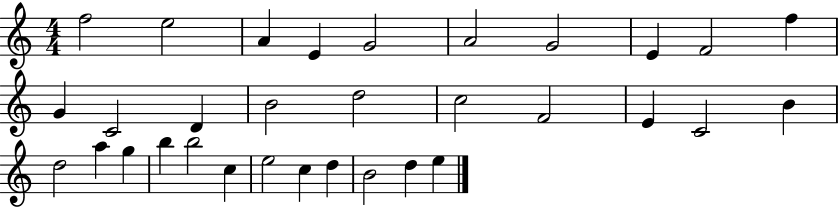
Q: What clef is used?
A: treble